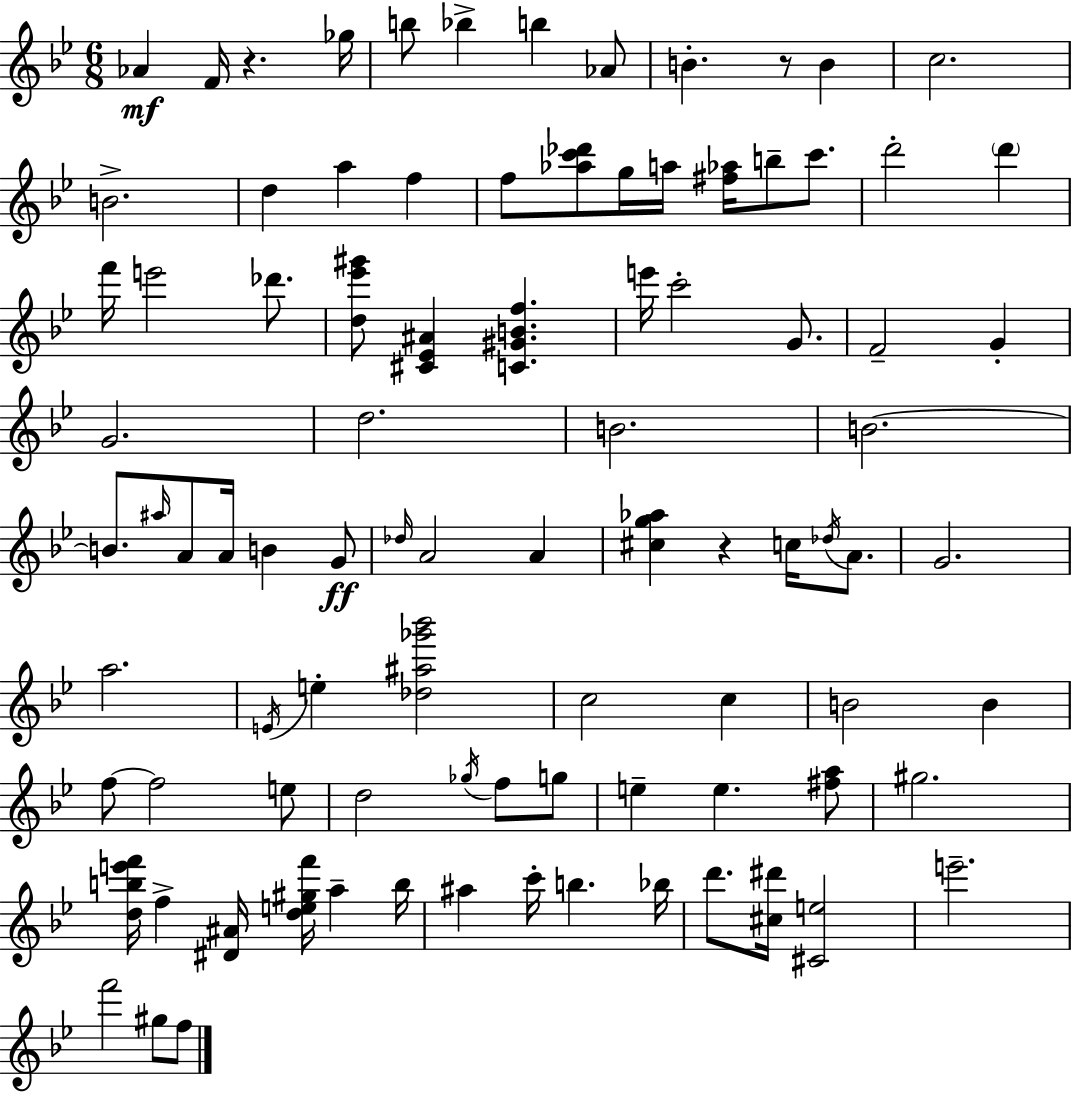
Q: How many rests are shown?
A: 3